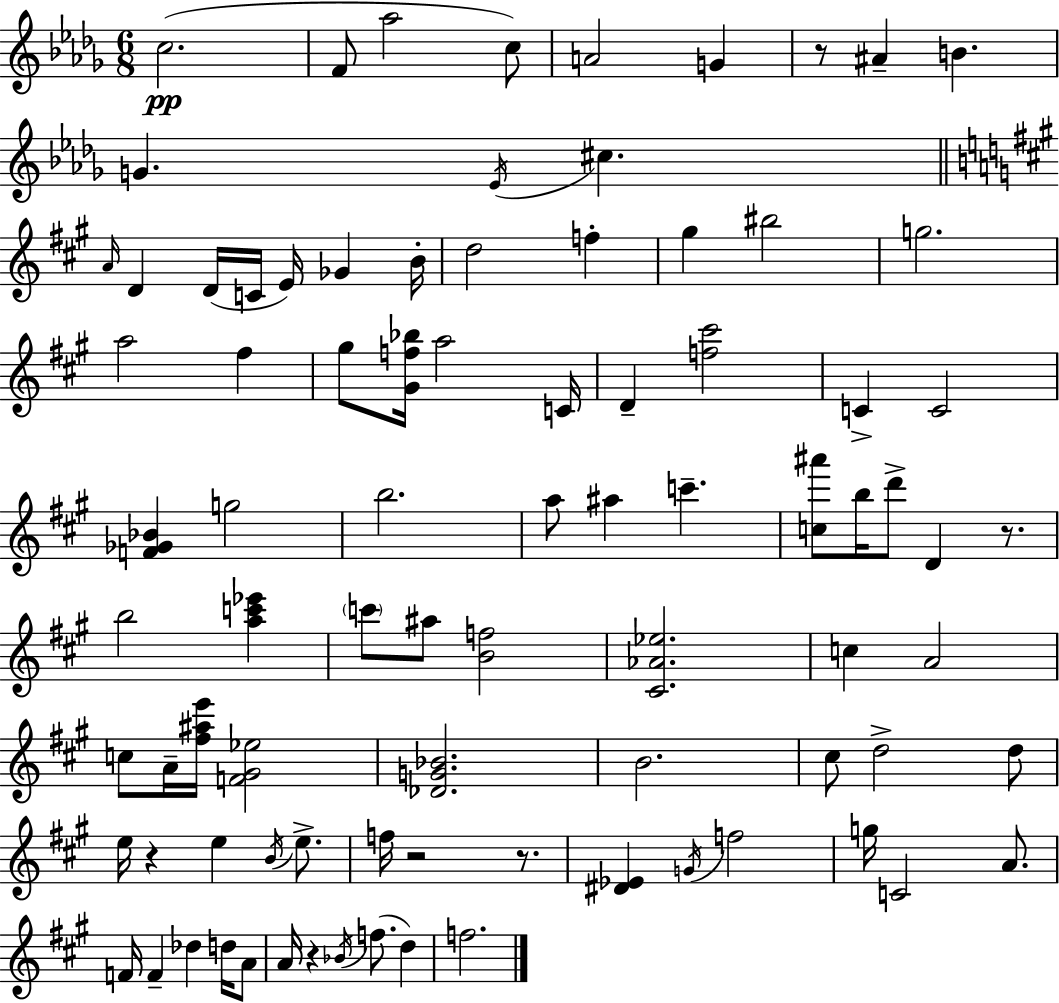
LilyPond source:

{
  \clef treble
  \numericTimeSignature
  \time 6/8
  \key bes \minor
  c''2.(\pp | f'8 aes''2 c''8) | a'2 g'4 | r8 ais'4-- b'4. | \break g'4. \acciaccatura { ees'16 } cis''4. | \bar "||" \break \key a \major \grace { a'16 } d'4 d'16( c'16 e'16) ges'4 b'16-. | d''2 f''4-. | gis''4 bis''2 | g''2. | \break a''2 fis''4 | gis''8 <gis' f'' bes''>16 a''2 c'16 | d'4-- <f'' cis'''>2 | c'4-> c'2 | \break <f' ges' bes'>4 g''2 | b''2. | a''8 ais''4 c'''4.-- | <c'' ais'''>8 b''16 d'''8-> d'4 r8. | \break b''2 <a'' c''' ees'''>4 | \parenthesize c'''8 ais''8 <b' f''>2 | <cis' aes' ees''>2. | c''4 a'2 | \break c''8 a'16-- <fis'' ais'' e'''>16 <f' gis' ees''>2 | <des' g' bes'>2. | b'2. | cis''8 d''2-> d''8 | \break e''16 r4 e''4 \acciaccatura { b'16 } e''8.-> | f''16 r2 r8. | <dis' ees'>4 \acciaccatura { g'16 } f''2 | g''16 c'2 a'8. | \break f'16 f'4-- des''4 d''16 a'8 | a'16 r4 \acciaccatura { bes'16 }( f''8. d''4) | f''2. | \bar "|."
}